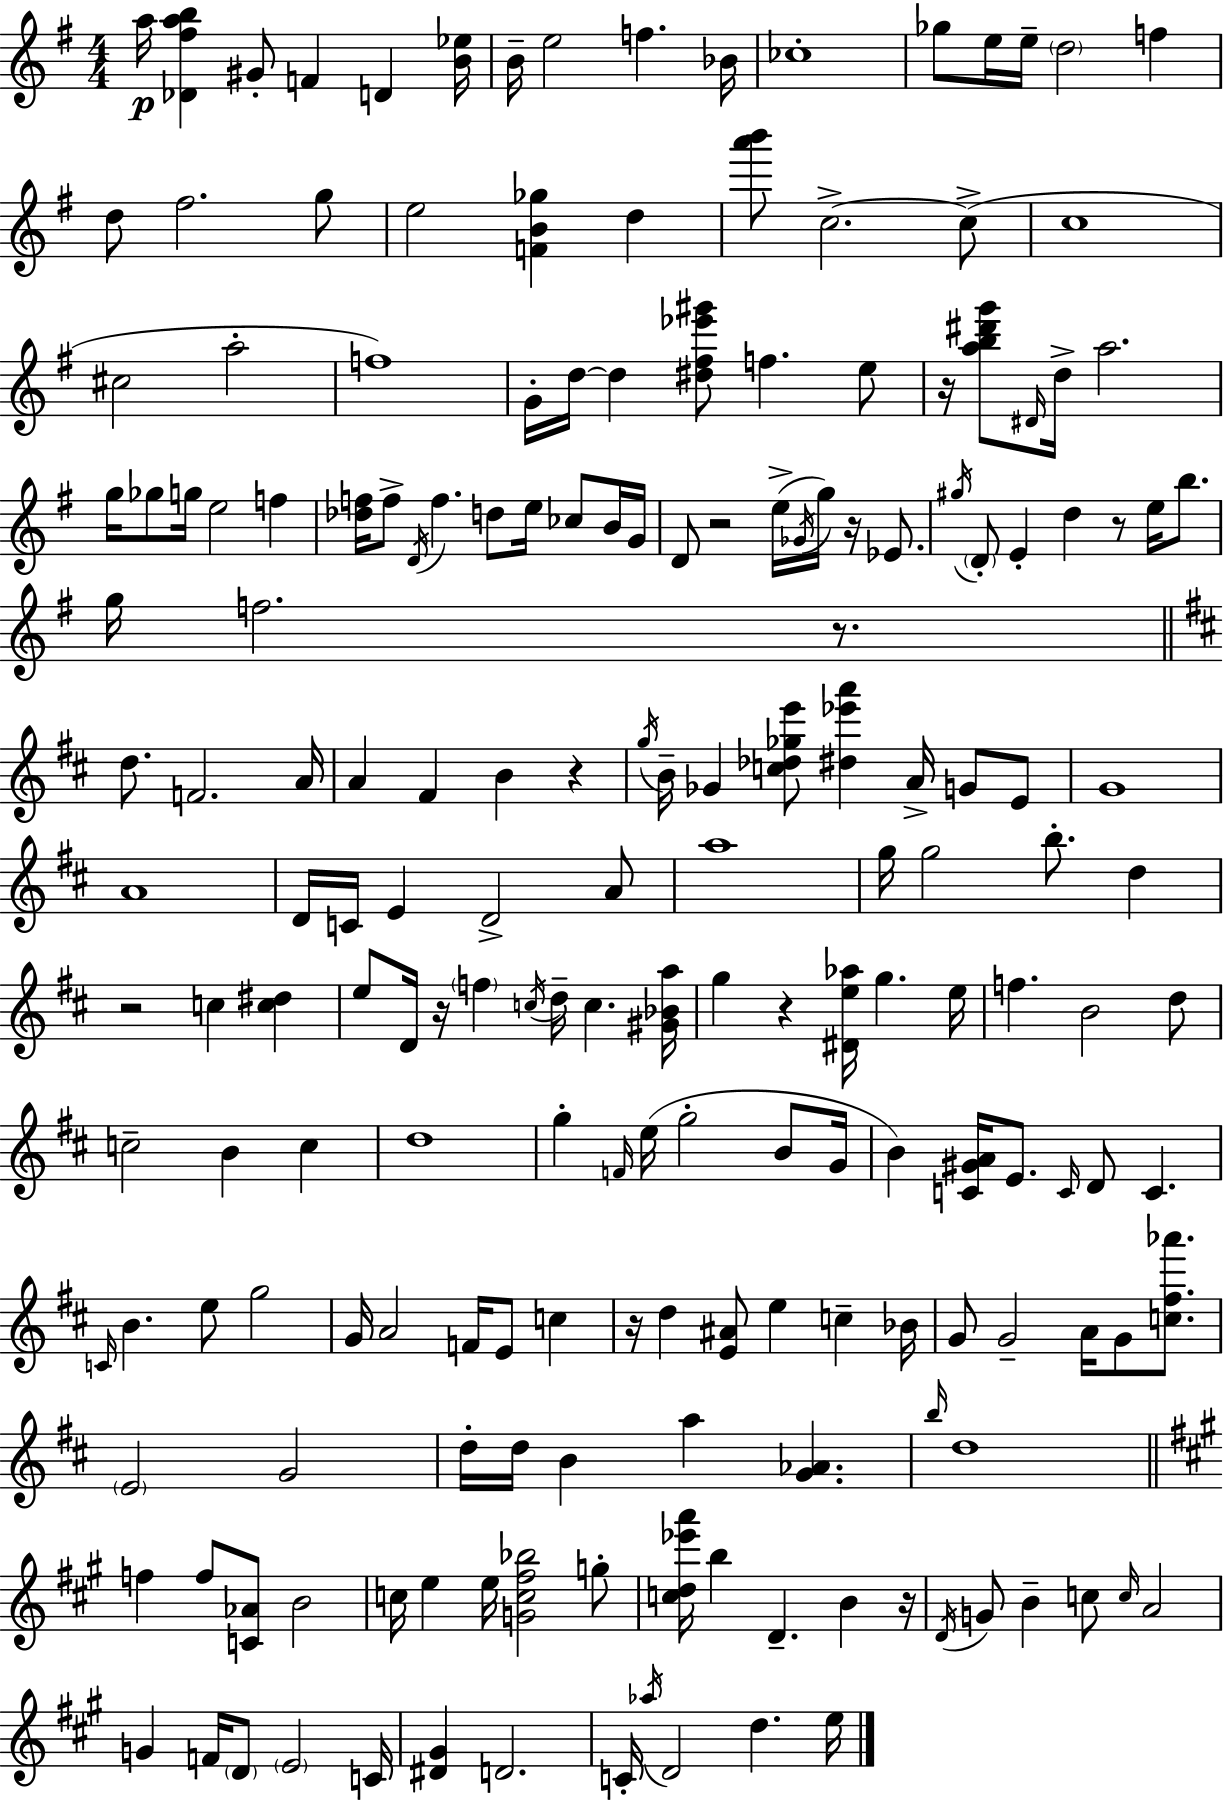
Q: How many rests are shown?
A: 11